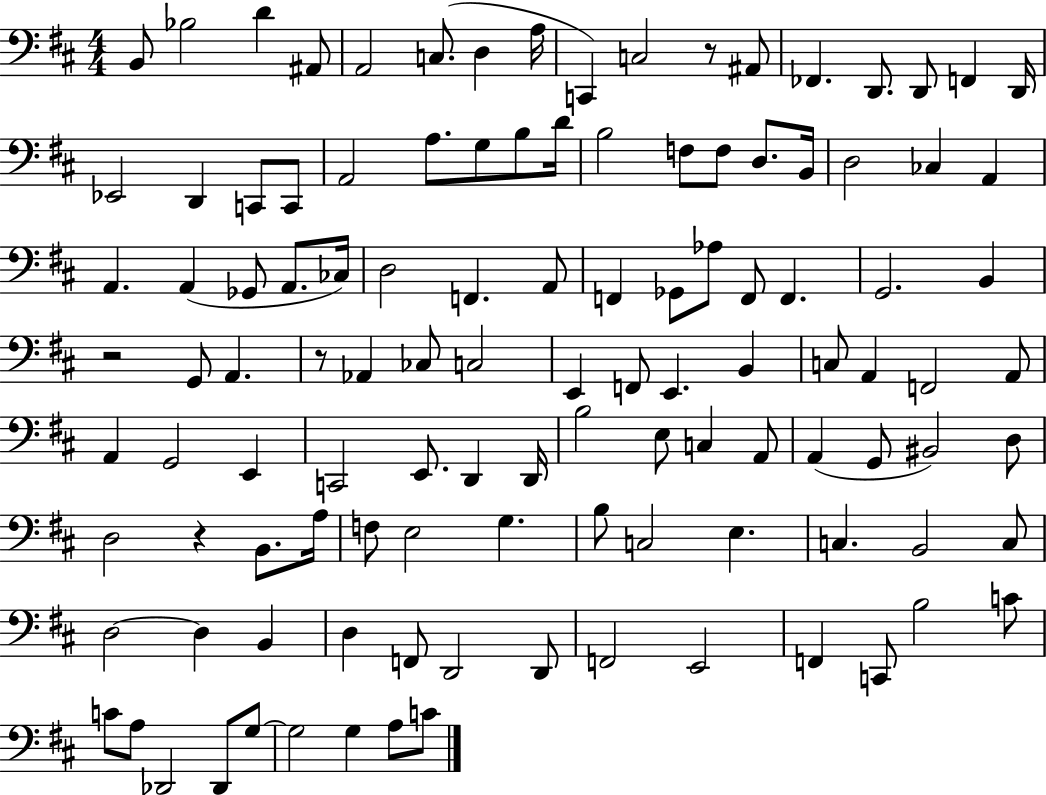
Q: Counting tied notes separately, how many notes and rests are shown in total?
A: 114